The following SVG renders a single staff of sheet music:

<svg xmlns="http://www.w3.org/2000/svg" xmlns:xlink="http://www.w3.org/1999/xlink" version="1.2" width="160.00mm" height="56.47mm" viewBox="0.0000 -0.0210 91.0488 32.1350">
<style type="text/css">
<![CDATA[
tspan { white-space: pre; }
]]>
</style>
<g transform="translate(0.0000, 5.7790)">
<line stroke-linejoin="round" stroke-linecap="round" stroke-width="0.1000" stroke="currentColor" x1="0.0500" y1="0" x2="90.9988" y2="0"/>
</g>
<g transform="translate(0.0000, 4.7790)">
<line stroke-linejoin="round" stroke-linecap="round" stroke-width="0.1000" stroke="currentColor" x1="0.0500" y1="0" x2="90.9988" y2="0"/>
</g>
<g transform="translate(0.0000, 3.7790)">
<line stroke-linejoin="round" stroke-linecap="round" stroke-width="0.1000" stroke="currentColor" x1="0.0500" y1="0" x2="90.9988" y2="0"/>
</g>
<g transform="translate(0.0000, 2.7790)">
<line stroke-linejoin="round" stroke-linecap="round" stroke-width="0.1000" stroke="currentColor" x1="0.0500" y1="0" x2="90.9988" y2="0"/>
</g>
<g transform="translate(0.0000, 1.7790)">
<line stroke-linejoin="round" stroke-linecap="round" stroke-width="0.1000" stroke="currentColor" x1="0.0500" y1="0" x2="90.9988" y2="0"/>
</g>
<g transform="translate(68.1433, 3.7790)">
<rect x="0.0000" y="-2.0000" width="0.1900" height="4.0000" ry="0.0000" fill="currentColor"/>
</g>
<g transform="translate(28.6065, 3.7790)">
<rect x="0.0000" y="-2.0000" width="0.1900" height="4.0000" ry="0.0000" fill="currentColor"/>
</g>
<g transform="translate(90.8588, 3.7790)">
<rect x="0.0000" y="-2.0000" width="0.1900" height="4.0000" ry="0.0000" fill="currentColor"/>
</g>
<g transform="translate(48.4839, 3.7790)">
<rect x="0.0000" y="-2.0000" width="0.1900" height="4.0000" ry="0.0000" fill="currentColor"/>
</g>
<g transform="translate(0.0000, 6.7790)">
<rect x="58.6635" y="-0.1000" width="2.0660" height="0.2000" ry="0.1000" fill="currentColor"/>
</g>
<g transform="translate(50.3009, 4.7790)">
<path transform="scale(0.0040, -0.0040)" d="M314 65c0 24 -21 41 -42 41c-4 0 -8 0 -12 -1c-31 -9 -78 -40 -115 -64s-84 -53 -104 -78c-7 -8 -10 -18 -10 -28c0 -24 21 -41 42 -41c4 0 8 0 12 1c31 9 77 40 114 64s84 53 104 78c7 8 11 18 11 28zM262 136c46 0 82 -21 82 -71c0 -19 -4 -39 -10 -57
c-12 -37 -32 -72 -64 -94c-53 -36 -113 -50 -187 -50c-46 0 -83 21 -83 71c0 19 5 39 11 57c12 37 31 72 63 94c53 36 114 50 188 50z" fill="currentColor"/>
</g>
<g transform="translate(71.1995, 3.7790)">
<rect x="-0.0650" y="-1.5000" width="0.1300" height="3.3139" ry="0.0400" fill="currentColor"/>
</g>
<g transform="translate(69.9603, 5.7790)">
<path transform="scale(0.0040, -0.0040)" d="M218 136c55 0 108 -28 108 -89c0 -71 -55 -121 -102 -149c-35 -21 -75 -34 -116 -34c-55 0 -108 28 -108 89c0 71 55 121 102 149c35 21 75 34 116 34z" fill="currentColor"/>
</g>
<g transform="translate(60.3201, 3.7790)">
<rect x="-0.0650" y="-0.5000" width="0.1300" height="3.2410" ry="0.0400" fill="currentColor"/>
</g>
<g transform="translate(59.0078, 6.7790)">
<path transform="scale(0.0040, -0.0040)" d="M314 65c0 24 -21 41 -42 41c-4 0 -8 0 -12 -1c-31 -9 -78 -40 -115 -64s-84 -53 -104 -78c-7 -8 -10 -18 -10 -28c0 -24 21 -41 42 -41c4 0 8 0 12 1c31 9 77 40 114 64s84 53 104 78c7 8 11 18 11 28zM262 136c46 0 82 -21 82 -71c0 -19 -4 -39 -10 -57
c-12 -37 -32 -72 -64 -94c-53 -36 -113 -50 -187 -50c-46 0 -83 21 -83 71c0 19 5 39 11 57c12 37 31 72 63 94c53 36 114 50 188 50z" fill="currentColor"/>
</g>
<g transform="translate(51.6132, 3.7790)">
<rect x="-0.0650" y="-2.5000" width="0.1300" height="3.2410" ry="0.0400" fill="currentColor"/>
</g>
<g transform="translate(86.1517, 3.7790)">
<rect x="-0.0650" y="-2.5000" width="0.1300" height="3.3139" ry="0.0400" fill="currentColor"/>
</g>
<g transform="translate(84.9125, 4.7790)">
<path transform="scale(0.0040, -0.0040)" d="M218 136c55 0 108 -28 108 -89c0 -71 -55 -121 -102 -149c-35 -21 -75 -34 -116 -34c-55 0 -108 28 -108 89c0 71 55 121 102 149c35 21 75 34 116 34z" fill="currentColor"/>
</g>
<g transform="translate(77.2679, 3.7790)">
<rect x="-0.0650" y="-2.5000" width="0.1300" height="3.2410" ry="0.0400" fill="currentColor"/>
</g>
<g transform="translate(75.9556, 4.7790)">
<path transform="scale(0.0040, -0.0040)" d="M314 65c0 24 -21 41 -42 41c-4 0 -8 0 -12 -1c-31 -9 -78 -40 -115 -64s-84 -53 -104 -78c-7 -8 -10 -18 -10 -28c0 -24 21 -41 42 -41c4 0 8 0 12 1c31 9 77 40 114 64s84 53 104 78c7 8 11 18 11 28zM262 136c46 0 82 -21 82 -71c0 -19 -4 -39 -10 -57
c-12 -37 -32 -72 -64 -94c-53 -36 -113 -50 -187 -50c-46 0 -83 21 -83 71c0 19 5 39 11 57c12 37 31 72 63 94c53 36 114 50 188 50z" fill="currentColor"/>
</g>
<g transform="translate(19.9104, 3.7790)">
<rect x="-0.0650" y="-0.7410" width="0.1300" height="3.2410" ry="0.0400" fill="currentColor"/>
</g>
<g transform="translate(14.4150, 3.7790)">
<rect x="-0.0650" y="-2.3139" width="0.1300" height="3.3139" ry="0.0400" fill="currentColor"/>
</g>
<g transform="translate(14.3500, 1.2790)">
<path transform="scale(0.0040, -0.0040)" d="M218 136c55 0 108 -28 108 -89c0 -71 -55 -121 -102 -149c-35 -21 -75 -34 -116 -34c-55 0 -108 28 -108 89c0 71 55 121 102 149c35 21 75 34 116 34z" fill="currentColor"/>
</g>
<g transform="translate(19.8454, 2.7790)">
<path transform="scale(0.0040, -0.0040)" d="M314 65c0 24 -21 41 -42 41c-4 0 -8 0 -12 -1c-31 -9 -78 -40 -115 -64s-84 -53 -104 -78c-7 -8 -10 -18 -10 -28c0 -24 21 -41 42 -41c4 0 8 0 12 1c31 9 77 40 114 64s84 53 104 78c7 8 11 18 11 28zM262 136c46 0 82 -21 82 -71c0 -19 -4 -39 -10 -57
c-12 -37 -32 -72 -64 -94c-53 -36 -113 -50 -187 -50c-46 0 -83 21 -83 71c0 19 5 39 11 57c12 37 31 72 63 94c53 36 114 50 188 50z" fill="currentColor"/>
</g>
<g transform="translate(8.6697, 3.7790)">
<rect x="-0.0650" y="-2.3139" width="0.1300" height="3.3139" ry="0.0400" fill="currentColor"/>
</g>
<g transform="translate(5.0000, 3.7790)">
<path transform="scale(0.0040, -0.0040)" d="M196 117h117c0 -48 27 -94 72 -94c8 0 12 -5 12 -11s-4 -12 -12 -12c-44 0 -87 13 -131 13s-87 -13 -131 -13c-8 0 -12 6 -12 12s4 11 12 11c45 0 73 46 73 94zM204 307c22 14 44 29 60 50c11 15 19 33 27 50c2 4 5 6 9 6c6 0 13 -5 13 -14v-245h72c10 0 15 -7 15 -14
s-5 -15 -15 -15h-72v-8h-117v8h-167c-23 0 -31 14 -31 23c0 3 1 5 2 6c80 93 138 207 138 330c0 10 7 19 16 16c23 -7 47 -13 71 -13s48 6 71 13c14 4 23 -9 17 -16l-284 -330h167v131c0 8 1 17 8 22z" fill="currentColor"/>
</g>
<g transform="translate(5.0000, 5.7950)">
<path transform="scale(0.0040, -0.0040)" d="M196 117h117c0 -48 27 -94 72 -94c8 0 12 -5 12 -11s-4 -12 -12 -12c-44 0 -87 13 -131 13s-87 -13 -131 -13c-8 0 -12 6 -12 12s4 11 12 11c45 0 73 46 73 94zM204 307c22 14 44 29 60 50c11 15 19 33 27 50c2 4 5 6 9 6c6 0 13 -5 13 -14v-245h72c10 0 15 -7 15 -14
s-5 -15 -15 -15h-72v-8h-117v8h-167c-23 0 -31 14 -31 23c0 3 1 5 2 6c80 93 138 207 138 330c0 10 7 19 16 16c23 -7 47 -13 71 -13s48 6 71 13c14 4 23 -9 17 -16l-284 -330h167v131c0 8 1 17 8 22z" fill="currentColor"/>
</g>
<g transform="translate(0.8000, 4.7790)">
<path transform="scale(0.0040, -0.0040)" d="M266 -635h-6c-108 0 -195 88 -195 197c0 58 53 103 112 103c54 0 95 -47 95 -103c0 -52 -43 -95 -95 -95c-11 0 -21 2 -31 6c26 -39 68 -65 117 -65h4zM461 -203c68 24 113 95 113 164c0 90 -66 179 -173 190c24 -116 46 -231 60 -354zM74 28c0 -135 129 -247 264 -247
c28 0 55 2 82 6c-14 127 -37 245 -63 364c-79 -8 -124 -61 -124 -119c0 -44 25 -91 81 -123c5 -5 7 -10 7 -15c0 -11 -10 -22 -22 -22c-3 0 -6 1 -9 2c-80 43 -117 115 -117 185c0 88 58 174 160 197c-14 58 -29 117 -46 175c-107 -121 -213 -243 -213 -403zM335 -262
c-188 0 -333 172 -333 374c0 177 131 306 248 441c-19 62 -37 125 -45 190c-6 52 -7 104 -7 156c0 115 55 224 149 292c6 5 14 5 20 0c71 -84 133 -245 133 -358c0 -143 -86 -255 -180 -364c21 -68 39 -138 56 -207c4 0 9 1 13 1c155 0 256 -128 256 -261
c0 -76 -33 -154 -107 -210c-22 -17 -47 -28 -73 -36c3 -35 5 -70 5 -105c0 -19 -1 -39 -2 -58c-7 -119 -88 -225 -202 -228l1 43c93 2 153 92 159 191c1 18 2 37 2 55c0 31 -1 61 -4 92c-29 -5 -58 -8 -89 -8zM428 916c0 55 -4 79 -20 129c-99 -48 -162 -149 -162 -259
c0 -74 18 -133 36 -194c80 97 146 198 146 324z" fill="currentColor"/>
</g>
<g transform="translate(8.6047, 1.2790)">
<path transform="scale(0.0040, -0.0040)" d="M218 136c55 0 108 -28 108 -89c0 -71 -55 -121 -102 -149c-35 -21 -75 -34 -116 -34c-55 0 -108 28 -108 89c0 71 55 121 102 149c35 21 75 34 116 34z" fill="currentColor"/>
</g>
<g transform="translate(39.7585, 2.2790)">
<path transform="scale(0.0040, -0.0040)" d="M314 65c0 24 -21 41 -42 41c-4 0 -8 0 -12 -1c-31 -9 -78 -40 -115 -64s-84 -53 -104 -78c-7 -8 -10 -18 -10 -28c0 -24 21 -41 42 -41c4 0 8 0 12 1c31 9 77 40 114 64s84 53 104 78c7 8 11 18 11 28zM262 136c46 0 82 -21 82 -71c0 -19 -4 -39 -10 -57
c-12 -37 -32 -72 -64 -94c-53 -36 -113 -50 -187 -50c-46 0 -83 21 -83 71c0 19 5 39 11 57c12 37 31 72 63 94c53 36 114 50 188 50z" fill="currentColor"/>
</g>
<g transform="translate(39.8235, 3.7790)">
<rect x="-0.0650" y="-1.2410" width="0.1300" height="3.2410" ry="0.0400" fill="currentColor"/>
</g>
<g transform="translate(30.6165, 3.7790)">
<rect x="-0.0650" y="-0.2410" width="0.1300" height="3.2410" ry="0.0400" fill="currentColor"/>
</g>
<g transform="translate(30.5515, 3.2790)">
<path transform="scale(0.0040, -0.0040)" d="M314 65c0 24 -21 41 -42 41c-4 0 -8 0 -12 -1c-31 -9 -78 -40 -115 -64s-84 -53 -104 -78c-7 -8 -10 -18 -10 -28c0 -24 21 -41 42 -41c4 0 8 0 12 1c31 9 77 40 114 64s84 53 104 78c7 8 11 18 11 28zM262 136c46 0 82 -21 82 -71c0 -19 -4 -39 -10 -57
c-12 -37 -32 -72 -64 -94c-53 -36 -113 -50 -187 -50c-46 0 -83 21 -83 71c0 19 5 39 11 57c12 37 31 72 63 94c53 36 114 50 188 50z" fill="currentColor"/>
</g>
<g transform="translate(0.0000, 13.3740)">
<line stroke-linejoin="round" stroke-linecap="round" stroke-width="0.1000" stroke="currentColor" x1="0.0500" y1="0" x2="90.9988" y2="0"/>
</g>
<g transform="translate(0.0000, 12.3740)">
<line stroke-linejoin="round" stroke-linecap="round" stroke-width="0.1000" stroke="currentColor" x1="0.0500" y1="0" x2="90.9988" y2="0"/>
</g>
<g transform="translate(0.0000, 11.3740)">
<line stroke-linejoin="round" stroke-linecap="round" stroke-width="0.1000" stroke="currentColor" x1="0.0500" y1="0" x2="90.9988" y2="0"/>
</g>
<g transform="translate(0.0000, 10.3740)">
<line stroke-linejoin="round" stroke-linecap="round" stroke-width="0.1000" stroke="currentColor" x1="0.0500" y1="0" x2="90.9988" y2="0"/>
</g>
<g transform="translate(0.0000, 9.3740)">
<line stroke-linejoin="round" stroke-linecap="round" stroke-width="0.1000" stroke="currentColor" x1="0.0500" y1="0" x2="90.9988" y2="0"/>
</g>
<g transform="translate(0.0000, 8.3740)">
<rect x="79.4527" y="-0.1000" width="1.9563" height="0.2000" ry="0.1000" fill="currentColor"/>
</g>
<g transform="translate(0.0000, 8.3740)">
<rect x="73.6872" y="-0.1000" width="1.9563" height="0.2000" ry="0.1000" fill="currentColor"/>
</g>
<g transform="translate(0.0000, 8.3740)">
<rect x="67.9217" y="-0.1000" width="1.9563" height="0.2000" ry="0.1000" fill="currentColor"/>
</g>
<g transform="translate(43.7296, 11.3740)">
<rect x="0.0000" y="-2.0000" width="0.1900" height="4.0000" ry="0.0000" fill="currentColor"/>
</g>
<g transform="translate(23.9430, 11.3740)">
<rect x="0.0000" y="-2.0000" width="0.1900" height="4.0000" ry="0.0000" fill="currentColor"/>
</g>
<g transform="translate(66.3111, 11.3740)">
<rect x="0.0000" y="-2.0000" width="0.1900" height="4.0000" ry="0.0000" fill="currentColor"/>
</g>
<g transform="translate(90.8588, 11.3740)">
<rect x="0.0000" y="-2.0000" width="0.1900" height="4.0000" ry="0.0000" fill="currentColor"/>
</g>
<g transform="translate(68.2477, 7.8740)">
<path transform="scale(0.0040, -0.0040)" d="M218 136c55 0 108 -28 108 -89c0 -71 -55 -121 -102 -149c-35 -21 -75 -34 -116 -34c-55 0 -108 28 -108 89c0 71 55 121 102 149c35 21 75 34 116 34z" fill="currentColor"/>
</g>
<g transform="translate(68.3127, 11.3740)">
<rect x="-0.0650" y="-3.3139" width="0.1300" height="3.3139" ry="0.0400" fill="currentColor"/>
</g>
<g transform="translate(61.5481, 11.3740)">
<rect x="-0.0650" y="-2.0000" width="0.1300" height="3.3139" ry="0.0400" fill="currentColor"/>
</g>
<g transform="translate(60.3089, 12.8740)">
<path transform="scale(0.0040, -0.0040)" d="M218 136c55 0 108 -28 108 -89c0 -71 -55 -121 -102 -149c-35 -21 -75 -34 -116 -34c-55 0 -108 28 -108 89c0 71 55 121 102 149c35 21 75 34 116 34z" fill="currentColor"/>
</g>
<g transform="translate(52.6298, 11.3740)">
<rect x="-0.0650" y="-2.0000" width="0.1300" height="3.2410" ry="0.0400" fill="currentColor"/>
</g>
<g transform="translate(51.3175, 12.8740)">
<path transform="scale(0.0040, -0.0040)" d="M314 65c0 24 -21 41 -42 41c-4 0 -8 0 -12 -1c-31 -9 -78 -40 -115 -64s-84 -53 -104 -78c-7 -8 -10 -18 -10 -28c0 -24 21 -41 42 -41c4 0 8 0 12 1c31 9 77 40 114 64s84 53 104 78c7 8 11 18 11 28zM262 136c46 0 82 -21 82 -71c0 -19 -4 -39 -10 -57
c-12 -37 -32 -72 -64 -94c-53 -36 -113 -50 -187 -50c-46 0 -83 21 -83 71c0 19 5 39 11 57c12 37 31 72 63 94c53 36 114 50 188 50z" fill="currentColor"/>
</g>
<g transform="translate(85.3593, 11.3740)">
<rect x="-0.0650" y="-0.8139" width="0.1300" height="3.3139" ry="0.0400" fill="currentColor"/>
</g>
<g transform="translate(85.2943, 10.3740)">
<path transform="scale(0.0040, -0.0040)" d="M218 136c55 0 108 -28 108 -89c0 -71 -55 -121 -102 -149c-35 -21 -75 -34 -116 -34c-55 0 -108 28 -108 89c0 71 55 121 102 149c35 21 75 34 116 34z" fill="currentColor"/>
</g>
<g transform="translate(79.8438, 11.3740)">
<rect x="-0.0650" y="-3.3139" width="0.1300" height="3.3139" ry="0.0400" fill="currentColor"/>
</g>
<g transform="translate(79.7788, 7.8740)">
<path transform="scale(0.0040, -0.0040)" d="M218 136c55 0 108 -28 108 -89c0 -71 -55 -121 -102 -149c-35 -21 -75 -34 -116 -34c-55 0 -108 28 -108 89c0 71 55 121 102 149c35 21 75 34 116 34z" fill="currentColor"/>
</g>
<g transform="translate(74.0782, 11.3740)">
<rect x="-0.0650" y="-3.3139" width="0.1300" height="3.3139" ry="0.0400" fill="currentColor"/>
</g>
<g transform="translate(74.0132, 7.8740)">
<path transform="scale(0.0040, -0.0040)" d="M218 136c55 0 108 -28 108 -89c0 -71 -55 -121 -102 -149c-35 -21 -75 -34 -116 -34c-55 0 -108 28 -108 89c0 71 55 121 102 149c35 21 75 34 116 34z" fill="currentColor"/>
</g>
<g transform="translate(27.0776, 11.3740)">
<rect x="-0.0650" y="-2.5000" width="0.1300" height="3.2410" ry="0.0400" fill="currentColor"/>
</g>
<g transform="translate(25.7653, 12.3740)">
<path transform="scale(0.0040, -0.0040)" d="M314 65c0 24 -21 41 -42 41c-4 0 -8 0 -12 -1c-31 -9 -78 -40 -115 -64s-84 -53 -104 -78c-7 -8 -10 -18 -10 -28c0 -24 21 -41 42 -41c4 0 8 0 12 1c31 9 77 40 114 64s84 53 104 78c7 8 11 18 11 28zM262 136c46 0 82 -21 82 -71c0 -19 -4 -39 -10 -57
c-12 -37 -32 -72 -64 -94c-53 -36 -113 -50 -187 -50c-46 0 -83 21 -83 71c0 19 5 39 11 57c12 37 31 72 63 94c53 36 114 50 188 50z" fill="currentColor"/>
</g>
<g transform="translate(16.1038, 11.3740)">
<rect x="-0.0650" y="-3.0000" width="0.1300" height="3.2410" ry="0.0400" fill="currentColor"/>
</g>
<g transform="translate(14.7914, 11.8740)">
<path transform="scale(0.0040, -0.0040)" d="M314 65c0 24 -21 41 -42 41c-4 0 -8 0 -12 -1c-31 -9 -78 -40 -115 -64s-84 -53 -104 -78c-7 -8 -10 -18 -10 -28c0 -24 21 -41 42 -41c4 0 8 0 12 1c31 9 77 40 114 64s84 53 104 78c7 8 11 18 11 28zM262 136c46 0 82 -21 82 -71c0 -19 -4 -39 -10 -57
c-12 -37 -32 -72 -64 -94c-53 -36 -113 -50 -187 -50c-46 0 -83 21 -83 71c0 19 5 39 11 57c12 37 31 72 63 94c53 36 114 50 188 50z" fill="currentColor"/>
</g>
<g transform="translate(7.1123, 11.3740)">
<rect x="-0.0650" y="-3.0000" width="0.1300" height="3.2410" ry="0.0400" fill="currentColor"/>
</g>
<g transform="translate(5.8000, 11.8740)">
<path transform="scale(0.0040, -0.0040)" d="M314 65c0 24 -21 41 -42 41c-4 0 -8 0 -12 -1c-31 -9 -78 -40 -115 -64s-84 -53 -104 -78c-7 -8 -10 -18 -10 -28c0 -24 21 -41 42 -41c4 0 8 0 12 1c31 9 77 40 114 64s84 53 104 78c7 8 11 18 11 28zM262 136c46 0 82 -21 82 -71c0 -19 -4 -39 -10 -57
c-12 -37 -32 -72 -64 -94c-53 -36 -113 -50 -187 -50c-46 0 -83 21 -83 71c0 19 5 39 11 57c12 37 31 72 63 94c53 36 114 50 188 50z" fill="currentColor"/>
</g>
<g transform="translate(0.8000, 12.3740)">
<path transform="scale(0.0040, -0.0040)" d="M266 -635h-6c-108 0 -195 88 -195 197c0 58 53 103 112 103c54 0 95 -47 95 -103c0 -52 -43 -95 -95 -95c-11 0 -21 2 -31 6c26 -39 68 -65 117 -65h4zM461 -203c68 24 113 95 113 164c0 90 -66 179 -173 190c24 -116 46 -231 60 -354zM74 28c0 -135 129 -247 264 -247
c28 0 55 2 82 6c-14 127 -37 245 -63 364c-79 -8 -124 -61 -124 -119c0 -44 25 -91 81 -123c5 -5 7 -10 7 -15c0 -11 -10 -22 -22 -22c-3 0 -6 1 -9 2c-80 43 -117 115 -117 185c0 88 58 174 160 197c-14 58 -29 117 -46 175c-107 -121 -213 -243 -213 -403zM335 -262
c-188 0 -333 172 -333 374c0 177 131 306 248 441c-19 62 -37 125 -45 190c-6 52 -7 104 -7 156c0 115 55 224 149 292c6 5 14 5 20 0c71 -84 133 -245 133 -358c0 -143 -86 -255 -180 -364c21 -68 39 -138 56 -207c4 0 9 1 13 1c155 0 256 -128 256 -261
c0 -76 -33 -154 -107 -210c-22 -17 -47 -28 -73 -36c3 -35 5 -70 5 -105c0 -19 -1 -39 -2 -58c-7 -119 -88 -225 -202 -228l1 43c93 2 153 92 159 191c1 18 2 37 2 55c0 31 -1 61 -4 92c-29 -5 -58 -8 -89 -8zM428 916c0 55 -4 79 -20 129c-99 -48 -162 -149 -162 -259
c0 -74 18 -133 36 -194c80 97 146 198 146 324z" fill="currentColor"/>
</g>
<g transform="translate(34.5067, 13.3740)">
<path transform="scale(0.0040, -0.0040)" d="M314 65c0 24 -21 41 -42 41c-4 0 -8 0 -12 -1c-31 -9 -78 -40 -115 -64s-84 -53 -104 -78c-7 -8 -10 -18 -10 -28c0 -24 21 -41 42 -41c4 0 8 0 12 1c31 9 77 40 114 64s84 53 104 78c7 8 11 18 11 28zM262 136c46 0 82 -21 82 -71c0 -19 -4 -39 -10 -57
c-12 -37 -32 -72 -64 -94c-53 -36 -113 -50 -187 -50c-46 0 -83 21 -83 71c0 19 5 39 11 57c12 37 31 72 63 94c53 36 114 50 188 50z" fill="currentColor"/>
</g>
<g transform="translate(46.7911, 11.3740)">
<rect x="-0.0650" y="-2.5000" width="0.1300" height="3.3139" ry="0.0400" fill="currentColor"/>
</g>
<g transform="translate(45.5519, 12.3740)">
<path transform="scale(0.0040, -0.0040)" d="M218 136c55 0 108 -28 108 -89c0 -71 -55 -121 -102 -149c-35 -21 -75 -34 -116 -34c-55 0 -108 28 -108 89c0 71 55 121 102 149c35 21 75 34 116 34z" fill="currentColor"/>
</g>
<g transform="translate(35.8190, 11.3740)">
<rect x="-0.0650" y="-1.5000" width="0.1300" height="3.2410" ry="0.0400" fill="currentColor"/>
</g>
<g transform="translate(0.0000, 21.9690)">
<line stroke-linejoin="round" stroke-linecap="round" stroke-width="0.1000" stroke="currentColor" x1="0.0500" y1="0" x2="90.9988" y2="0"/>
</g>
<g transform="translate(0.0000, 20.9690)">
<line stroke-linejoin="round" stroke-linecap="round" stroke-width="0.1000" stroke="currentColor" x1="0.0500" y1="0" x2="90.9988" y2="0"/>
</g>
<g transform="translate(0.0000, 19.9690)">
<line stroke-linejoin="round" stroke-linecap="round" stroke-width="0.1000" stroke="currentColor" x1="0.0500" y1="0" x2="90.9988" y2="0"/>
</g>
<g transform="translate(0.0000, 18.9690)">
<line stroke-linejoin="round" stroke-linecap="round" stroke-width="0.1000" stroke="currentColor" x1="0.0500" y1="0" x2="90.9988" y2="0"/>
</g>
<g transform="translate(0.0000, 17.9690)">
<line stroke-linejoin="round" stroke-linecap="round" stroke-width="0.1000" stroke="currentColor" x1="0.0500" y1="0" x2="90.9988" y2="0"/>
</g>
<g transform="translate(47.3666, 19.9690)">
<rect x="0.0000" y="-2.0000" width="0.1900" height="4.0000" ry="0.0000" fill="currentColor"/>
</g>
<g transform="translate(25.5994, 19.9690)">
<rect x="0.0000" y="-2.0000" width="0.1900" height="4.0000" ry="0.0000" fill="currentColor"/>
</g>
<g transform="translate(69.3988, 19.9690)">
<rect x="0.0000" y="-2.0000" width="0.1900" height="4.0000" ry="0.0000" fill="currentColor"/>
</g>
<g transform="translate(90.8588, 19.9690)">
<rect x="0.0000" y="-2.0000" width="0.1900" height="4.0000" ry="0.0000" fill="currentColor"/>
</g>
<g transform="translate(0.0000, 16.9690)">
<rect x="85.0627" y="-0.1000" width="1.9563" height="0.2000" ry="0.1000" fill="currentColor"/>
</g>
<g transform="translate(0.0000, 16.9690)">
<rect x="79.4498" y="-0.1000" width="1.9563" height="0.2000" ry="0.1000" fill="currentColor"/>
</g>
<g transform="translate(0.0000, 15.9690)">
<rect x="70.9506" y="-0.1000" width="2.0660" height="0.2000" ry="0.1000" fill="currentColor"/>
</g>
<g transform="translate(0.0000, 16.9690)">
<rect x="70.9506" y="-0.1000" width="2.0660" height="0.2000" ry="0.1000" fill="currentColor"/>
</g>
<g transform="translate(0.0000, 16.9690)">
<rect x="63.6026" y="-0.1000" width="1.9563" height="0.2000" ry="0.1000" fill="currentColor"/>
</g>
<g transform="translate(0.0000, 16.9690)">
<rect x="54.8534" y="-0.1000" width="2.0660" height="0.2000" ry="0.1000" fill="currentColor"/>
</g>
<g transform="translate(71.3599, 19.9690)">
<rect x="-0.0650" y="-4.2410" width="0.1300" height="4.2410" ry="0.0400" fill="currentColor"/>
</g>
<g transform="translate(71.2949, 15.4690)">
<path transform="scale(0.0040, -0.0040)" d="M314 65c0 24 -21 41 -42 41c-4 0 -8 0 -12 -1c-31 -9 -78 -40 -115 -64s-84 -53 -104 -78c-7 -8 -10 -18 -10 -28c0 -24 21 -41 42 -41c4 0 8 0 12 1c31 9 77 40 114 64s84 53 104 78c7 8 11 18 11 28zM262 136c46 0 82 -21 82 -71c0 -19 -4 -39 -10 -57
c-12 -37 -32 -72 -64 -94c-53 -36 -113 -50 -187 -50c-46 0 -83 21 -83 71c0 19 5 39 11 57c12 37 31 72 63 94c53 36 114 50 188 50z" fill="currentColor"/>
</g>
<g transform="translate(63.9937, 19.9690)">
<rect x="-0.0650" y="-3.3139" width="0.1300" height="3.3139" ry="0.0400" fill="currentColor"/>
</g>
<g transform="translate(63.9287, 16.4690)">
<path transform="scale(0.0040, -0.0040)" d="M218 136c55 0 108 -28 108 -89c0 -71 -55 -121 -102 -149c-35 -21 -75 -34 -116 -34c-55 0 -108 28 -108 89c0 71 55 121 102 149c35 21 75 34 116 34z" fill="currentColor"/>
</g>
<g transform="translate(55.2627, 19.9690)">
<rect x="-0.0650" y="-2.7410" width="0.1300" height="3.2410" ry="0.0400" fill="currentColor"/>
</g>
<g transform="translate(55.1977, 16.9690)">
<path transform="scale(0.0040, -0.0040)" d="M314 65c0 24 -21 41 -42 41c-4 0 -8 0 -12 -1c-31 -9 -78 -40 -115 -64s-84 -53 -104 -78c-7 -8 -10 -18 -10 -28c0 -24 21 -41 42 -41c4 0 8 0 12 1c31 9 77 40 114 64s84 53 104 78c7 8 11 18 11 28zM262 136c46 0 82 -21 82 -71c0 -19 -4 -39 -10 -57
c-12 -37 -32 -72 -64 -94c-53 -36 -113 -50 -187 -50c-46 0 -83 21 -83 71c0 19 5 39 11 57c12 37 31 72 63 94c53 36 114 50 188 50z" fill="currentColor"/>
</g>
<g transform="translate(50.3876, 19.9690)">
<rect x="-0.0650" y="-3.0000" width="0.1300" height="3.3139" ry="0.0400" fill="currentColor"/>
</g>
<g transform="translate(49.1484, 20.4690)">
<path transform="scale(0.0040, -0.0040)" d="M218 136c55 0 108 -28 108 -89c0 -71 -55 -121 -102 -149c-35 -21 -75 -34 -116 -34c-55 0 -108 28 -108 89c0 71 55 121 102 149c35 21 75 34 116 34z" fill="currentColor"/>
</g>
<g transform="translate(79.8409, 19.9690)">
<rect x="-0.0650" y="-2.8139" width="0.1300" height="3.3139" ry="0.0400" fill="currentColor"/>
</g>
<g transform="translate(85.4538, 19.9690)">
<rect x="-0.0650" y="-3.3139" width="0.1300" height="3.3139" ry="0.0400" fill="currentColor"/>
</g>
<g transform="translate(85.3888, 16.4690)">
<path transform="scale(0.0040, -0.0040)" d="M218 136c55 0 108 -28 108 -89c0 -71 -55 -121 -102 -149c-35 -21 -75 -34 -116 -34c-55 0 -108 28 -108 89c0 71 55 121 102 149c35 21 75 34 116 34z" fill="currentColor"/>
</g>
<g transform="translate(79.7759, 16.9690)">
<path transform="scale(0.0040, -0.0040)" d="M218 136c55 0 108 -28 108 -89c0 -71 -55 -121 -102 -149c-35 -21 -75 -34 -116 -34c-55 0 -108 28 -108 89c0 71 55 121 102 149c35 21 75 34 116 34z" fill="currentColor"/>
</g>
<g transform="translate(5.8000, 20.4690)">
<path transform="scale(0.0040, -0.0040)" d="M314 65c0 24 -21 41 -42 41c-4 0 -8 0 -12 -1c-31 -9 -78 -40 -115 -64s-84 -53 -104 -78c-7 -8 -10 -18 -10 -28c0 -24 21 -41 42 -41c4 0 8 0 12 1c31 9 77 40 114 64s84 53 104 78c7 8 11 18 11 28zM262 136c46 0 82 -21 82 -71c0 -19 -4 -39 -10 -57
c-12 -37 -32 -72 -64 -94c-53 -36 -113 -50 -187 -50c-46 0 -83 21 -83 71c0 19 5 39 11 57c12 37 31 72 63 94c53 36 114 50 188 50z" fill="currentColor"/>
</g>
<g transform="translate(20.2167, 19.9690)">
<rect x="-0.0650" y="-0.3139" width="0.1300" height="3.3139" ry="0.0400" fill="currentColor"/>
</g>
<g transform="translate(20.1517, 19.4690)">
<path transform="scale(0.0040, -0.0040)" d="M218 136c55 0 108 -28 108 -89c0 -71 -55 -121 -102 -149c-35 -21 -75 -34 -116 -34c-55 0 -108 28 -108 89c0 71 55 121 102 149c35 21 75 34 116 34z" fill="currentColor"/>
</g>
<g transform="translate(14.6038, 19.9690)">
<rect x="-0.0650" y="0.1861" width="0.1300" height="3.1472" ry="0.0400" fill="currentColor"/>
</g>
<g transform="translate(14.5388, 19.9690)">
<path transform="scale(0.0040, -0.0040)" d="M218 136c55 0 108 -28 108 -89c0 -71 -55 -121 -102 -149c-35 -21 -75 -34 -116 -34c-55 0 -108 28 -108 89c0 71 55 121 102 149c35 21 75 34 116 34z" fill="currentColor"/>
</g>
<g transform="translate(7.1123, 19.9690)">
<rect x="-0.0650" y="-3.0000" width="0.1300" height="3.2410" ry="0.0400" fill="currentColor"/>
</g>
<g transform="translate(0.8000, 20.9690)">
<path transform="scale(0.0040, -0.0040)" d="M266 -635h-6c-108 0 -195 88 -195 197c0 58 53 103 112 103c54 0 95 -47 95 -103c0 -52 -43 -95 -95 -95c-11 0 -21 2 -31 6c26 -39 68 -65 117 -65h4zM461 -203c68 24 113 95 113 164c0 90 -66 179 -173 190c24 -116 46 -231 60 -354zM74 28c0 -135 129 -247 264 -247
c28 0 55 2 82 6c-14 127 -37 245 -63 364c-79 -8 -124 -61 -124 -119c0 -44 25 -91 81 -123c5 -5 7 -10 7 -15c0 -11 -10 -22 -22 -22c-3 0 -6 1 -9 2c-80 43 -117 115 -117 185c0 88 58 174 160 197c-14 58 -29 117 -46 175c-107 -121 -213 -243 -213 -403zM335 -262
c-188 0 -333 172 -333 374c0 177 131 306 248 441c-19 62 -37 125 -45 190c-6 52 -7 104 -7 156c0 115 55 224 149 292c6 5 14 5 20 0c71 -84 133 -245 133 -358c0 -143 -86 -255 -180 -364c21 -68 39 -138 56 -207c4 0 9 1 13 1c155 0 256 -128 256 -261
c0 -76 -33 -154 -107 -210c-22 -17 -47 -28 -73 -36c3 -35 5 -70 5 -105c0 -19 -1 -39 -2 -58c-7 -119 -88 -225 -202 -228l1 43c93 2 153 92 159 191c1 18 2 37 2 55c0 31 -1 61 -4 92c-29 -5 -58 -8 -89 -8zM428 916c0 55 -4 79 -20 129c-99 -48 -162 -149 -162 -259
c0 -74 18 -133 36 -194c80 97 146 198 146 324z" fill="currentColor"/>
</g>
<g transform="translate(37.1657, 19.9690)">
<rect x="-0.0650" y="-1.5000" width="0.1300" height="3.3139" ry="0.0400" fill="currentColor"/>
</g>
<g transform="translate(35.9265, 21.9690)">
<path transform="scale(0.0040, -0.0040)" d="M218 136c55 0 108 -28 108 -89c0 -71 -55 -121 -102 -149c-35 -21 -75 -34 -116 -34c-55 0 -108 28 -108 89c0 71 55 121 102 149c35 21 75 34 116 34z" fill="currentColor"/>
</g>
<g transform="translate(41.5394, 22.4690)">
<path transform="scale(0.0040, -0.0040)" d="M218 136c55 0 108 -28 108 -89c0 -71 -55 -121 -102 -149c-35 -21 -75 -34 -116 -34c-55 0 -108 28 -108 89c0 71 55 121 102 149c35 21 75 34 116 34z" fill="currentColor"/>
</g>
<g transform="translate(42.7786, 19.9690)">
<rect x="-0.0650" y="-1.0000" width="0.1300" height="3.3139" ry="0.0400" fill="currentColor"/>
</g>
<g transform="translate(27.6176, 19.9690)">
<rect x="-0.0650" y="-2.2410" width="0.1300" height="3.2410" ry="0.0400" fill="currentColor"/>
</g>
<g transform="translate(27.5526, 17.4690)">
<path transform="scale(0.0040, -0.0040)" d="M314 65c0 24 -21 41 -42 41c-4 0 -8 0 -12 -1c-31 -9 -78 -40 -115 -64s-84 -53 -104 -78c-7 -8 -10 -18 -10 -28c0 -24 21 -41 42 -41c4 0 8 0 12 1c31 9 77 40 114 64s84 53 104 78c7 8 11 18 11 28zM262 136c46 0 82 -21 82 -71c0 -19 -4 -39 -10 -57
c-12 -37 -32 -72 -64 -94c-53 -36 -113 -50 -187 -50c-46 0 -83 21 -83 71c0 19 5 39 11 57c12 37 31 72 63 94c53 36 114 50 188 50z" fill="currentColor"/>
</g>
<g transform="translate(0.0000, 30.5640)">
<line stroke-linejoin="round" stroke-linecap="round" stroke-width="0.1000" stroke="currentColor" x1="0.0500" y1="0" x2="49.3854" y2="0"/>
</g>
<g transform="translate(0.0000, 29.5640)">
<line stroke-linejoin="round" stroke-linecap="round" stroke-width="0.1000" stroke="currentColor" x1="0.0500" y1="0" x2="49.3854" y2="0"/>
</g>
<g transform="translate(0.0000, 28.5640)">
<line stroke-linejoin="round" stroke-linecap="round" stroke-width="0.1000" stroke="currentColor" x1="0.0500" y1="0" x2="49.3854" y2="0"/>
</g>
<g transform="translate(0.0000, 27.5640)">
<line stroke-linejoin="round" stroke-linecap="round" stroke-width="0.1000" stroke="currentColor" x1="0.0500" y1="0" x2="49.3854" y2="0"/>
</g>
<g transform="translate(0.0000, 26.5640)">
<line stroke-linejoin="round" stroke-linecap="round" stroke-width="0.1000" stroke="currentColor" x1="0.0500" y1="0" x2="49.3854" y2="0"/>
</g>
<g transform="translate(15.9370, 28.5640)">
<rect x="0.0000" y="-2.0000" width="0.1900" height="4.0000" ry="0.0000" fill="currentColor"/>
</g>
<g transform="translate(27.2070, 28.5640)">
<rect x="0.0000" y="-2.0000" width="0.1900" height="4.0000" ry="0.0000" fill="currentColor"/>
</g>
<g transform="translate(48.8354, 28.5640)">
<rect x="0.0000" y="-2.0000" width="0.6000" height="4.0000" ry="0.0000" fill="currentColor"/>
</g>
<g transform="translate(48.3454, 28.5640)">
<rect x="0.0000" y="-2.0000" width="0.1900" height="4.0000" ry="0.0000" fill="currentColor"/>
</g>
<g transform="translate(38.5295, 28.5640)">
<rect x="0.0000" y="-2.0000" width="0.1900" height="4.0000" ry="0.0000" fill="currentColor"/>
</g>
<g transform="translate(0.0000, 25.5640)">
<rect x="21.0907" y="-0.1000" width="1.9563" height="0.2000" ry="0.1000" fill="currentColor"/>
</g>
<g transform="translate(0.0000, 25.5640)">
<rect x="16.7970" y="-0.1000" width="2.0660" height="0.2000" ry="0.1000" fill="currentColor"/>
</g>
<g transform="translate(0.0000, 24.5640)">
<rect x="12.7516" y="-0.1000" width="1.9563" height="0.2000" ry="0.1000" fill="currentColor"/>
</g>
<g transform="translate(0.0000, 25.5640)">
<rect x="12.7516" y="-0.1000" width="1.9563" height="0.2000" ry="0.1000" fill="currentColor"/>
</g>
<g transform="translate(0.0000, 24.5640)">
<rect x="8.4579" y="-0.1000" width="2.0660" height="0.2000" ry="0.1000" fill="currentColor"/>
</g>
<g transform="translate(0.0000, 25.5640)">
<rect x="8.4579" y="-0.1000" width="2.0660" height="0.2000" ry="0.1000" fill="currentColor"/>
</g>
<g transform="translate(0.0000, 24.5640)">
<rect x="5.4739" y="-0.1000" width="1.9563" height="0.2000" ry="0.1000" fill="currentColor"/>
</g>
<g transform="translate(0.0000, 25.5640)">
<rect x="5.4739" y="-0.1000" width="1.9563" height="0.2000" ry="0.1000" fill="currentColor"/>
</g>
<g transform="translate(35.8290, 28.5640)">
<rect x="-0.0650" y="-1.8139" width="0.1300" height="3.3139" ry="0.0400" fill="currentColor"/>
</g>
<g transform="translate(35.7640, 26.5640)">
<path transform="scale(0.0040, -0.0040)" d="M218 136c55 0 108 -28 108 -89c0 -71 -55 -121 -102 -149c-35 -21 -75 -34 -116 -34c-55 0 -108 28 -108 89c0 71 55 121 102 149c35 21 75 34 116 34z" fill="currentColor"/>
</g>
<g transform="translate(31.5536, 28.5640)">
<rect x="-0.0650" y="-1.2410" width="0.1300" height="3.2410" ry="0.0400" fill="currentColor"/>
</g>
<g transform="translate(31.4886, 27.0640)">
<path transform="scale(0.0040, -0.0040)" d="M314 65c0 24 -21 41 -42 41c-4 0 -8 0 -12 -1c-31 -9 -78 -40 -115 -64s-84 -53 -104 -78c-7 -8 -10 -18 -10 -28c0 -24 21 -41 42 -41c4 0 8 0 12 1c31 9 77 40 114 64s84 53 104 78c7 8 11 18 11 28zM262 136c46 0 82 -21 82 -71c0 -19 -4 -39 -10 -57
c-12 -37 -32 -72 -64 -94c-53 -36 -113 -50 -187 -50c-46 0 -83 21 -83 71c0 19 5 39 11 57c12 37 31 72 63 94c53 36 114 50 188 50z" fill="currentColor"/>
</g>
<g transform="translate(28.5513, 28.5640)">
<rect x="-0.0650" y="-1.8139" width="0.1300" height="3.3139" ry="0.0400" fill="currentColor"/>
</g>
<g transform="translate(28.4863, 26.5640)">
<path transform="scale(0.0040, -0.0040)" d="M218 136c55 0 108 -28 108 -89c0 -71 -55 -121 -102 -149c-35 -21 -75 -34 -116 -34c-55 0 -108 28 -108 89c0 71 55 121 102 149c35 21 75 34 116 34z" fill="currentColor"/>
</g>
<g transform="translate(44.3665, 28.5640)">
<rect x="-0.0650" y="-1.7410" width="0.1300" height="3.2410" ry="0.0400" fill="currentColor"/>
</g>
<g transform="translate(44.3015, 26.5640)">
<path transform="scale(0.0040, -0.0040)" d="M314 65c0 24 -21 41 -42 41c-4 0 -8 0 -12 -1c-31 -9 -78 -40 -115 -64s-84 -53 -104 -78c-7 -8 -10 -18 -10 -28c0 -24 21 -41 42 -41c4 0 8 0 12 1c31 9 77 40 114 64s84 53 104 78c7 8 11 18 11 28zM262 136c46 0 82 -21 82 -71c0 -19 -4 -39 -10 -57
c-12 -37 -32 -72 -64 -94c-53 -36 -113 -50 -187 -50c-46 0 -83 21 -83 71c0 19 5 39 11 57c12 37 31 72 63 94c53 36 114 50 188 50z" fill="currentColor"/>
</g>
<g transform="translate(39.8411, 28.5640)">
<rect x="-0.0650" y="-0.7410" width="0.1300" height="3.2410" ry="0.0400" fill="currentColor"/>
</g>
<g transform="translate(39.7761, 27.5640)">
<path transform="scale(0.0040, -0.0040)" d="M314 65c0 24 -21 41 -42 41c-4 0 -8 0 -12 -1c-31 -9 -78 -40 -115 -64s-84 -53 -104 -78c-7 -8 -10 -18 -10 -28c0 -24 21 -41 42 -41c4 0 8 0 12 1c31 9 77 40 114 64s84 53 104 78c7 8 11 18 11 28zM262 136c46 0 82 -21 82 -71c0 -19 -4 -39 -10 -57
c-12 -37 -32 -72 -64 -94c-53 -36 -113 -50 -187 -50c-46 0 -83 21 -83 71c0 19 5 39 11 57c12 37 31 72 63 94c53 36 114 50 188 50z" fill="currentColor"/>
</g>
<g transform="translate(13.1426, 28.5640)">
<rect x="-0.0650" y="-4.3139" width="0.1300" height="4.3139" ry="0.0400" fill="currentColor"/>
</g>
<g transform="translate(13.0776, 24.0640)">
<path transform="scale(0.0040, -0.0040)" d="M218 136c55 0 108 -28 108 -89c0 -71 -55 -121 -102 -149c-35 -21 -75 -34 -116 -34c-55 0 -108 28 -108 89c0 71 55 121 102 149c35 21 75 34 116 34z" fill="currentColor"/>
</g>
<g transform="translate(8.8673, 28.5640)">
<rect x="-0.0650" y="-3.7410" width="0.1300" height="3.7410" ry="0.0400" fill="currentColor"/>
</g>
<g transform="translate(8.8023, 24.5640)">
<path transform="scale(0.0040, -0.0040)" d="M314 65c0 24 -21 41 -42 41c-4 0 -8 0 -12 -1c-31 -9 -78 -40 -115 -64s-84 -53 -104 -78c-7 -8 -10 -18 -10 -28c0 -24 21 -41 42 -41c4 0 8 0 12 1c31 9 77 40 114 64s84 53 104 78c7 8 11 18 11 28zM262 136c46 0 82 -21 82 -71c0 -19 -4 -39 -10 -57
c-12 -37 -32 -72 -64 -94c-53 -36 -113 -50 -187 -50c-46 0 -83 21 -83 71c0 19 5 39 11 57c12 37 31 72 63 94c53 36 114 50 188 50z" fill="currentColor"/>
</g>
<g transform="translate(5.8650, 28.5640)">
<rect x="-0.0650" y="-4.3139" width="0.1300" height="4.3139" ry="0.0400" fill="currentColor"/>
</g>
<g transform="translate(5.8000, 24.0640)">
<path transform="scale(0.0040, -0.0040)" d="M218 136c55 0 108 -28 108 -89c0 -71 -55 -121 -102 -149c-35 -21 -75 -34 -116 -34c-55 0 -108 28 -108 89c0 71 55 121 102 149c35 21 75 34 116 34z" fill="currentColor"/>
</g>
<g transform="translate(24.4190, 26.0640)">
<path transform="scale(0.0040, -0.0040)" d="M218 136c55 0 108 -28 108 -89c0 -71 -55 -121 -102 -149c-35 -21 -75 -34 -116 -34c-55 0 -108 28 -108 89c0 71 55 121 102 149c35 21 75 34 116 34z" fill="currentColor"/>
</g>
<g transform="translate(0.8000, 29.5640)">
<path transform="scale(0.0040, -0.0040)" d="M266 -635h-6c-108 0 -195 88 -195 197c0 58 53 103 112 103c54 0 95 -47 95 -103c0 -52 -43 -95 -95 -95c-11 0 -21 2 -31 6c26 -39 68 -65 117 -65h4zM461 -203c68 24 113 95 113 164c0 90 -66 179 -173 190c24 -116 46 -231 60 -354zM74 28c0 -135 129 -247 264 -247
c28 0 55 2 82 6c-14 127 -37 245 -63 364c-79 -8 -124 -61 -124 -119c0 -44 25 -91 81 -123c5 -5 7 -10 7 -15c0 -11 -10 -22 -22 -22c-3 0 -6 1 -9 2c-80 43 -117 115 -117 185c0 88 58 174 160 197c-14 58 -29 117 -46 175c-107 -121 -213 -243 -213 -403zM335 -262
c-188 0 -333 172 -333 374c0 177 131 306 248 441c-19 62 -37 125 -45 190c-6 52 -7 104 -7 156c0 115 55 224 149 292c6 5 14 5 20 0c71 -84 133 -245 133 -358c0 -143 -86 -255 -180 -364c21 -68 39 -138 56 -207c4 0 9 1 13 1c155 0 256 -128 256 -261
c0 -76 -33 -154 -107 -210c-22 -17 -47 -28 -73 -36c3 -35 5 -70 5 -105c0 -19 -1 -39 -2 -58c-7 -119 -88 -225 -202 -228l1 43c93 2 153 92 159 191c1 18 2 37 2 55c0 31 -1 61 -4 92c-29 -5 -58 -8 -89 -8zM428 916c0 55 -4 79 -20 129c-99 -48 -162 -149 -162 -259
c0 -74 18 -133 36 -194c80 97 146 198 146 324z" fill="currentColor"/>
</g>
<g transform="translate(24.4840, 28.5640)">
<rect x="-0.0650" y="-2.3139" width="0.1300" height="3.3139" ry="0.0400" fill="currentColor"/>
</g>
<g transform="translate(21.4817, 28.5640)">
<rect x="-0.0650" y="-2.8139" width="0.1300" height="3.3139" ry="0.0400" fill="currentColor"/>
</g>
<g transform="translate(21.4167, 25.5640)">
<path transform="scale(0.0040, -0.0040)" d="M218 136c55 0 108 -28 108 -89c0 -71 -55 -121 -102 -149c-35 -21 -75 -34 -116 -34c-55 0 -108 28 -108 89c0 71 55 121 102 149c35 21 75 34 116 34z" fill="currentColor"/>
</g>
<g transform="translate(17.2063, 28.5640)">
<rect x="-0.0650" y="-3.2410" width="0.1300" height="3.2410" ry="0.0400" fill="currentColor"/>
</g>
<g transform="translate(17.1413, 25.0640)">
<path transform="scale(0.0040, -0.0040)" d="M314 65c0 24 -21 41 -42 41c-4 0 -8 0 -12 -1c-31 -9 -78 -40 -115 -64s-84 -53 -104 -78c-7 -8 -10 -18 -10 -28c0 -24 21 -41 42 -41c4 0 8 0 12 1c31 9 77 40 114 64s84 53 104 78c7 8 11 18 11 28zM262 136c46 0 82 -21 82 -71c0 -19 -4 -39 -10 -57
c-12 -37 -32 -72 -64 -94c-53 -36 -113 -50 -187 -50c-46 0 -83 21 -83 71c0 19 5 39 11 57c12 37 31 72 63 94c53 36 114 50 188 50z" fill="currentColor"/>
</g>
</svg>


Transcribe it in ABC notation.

X:1
T:
M:4/4
L:1/8
K:C
g2 g2 d4 | c4 e4 | G4 C4 | E2 G4 G2 |
A4 A4 | G4 E4 | G2 F4 F2 | b2 b2 b2 d2 |
A4 B2 c2 | g4 E2 D2 | A2 a4 b2 | d'4 a2 b2 |
d'2 c'4 d'2 | b4 a2 g2 | f2 e4 f2 | d4 f4 |]